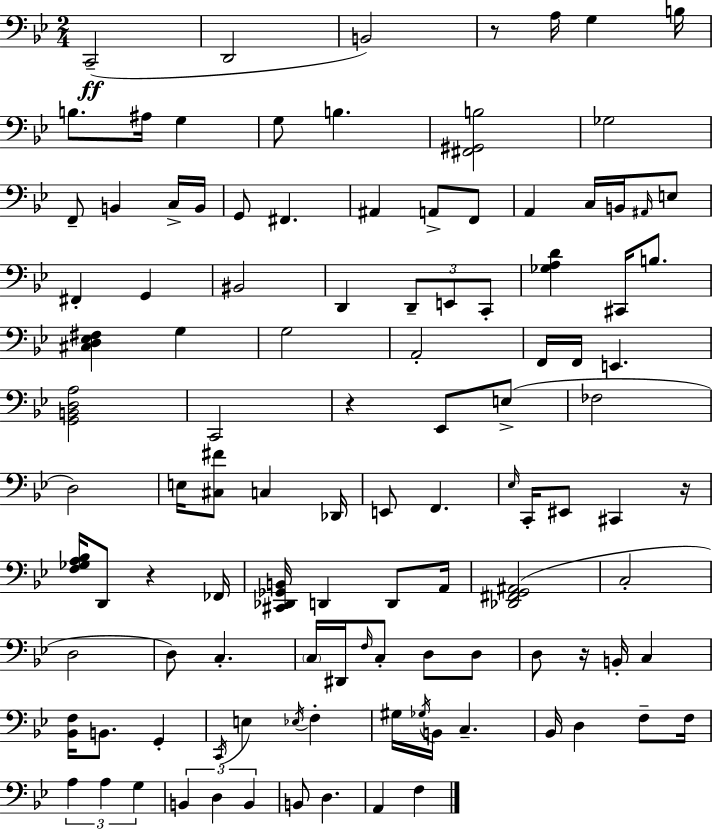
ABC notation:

X:1
T:
M:2/4
L:1/8
K:Bb clef=bass
(!ff!!tenuto!C,,4 | D,,4 | =B,,4) | z A,/2 G,2 =B,/2 |
=B,3/2 ^A,/2 G,2 | G, =B,3 | [^F,,^G,,=B,]4 | _G,4 |
!tenuto!F,, =B,,2 !accent!C,/2 =B,,/2 | G,, ^F,,3 | ^A,,2 !accent!=A,, F,, | A,,2 C,/2 =B,,/2 {^A,,/2} =E, |
.^F,,2 G,,2 | ^B,,4 | D,,2 (3!tenuto!D,, =E,, .C,, | [_G,A,D]2 ^C,,/2 =B,3/2 |
[^C,D,E,^F,]2 G,2 | G,4 | .A,,4 | F,,/2 F,,/2 =E,,3 |
[G,,=B,,D,A,]4 | C,,4 | z2 E,, (!accent!=E, | _F,4 |
D,4) | =E,/2 [^C,^F] =C,2 _D,,/2 | =E,, F,,3 | {E,/2} .C,,/2 ^E,, ^C,,2 z/2 |
[F,_G,A,B,]/2 D,, z2 _F,,/2 | [^C,,_D,,_G,,=B,,]/2 =D,,2 =D,, A,,/2 | ([_D,,^F,,G,,^A,,]4 | .C,4 |
D,4 | D,) .C,3 | C,/2 ^D,,/2 {F,/2} .C, =D, =D, | D, z/2 .=B,,/2 C,2 |
[B,,F,]/2 =B,,3/2 .G,,2 | {/C,,/2} =E,2 {/_E,/2} .F,2 | ^G,/2 {/_G,/2} =B,,/2 !tenuto!C,3 | B,,/2 D,2 !tenuto!F, F,/2 |
(3A,2 A,2 G,2 | (3=B,,2 D,2 =B,,2 | =B,, D,3 | A,,2 F,2 |]